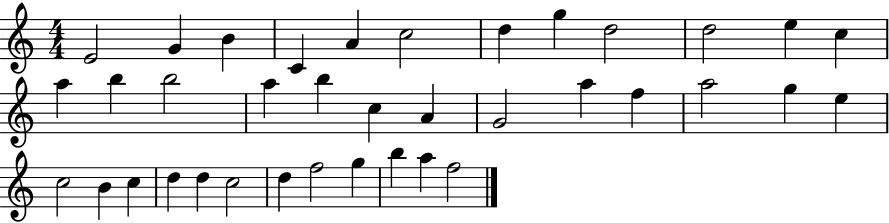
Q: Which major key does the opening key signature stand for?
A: C major